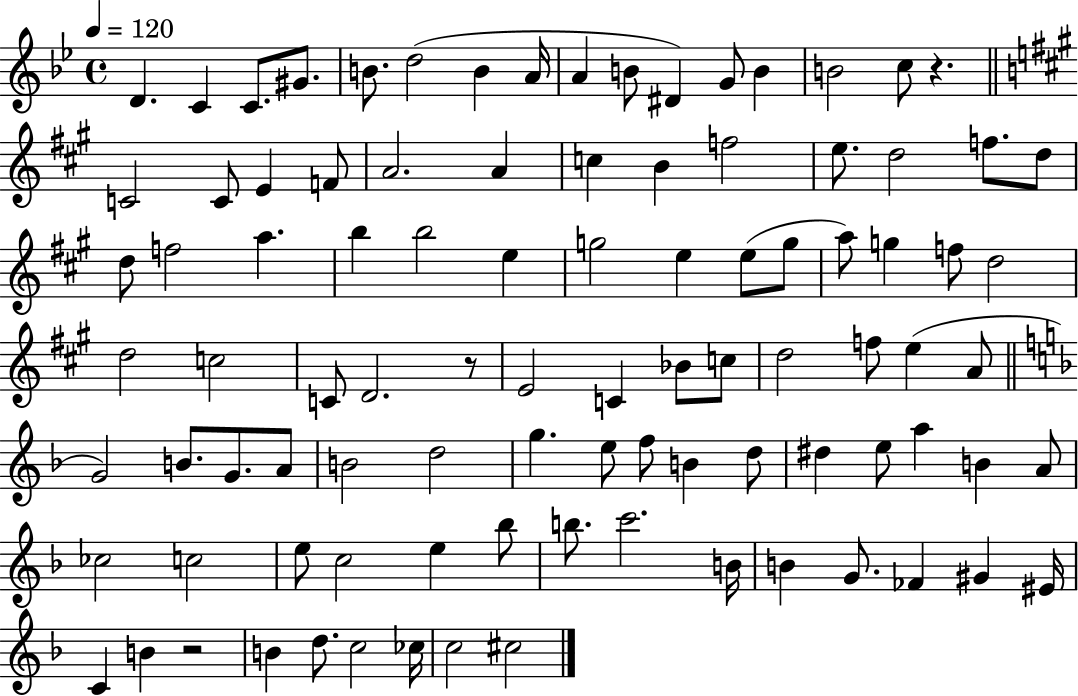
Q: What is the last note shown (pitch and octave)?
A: C#5